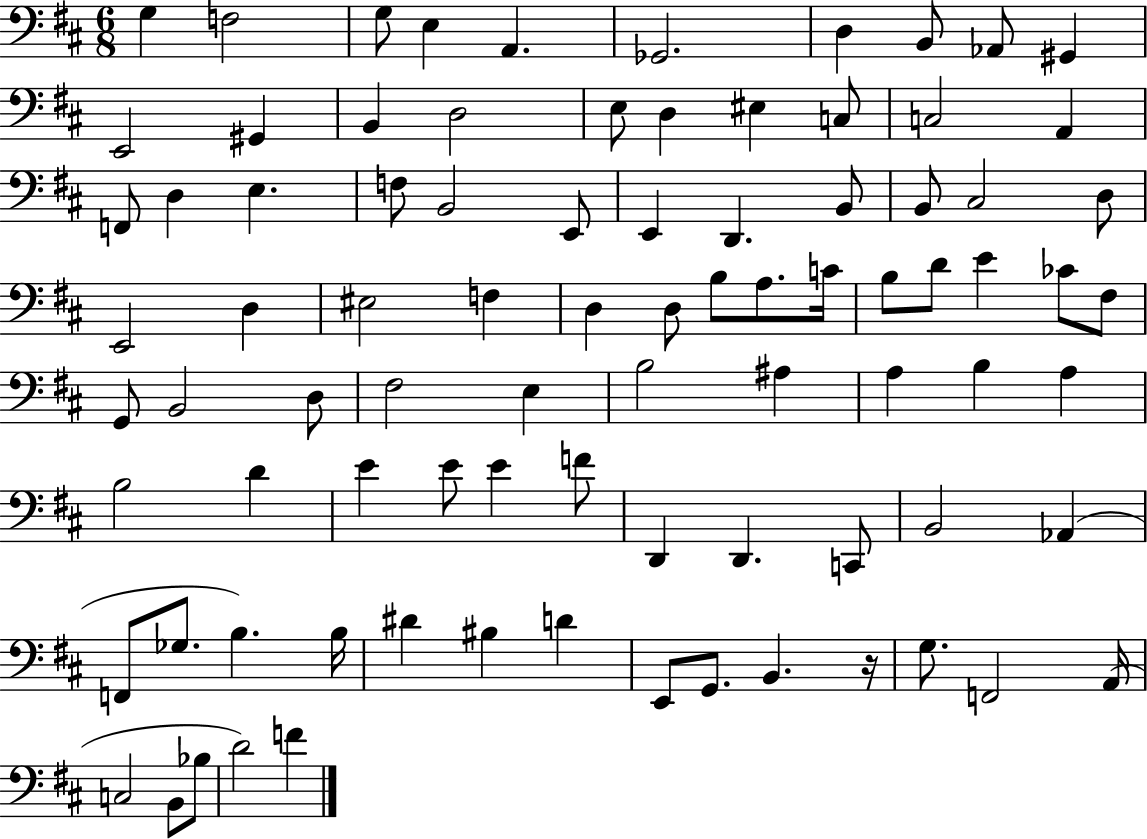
{
  \clef bass
  \numericTimeSignature
  \time 6/8
  \key d \major
  g4 f2 | g8 e4 a,4. | ges,2. | d4 b,8 aes,8 gis,4 | \break e,2 gis,4 | b,4 d2 | e8 d4 eis4 c8 | c2 a,4 | \break f,8 d4 e4. | f8 b,2 e,8 | e,4 d,4. b,8 | b,8 cis2 d8 | \break e,2 d4 | eis2 f4 | d4 d8 b8 a8. c'16 | b8 d'8 e'4 ces'8 fis8 | \break g,8 b,2 d8 | fis2 e4 | b2 ais4 | a4 b4 a4 | \break b2 d'4 | e'4 e'8 e'4 f'8 | d,4 d,4. c,8 | b,2 aes,4( | \break f,8 ges8. b4.) b16 | dis'4 bis4 d'4 | e,8 g,8. b,4. r16 | g8. f,2 a,16( | \break c2 b,8 bes8 | d'2) f'4 | \bar "|."
}